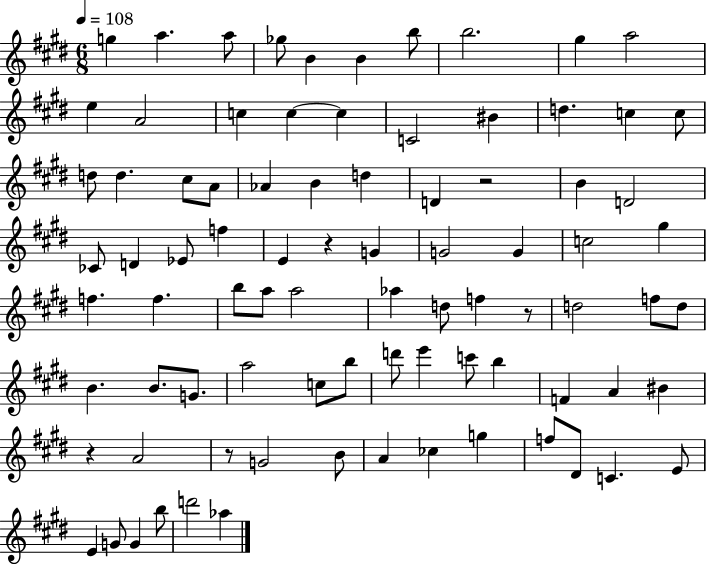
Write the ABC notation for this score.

X:1
T:
M:6/8
L:1/8
Q:1/4=108
K:E
=g2 a3 a | _g B2 B2 b | b6 | g2 a4 |
e2 A4 | =c2 =c2- =c2 | =C4 ^B2 | =d3 =c2 =c |
=d =d3 c A | _A2 B2 =d2 | =D2 z4 | B2 =D4 |
_C =D2 _E =f2 | E2 z2 =G2 | =G4 =G2 | =c4 g2 |
=f3 =f3 | b a a4 | _a2 =d =f2 z | =d4 =f =d |
B3 B3/2 =G3/2 | a4 =c b | =d' e'2 =c' b2 | =F2 A2 ^B2 |
z2 A4 | z =G4 B | A2 _c2 =g2 | =f D =C3 E |
E2 =G =G2 b | =d'4 _a2 |]